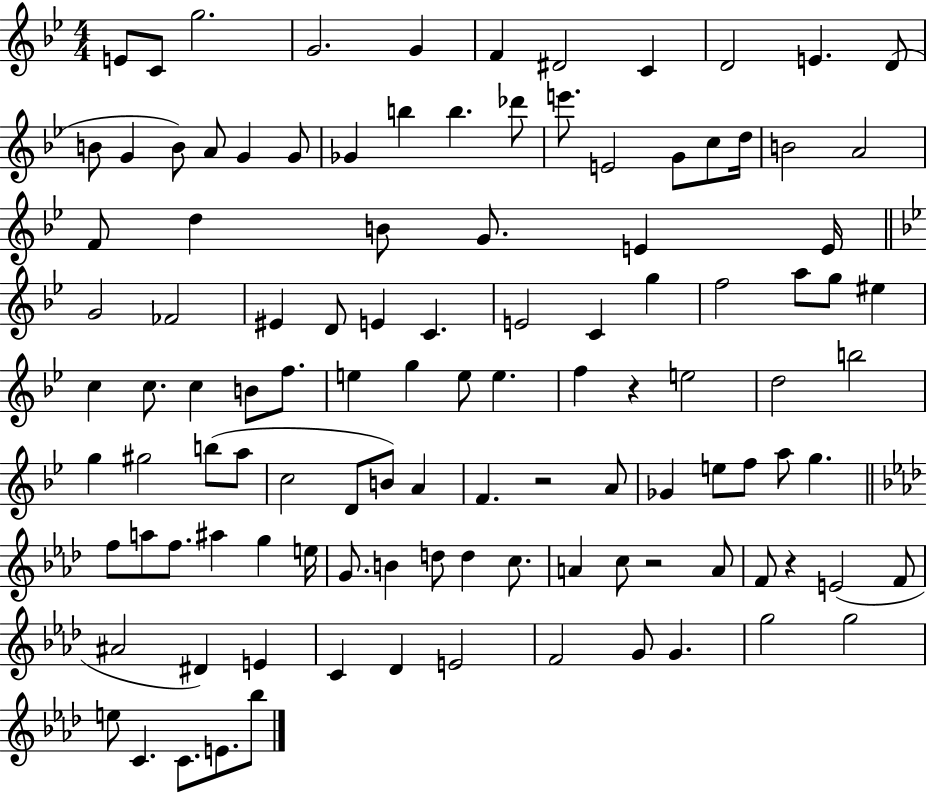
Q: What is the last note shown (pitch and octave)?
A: Bb5